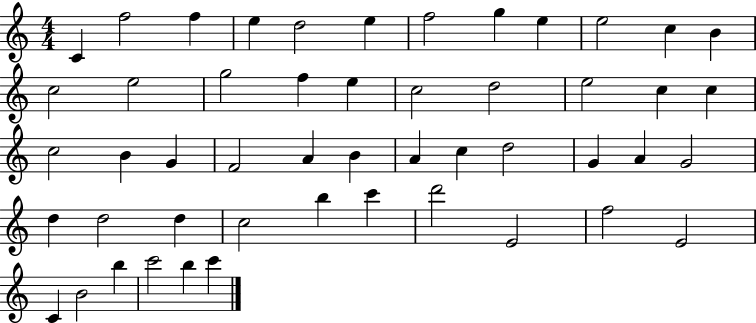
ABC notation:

X:1
T:
M:4/4
L:1/8
K:C
C2 f4 f2 | e2 d4 e2 | f4 g2 e2 | e4 c2 B2 |
c4 e4 | g4 f2 e2 | c4 d4 | e4 c2 c2 |
c4 B2 G2 | F4 A2 B2 | A2 c2 d4 | G2 A2 G4 |
d2 d4 d2 | c4 b2 c'2 | d'4 E4 | f4 E4 |
C2 B4 b2 | c'4 b2 c'2 |]